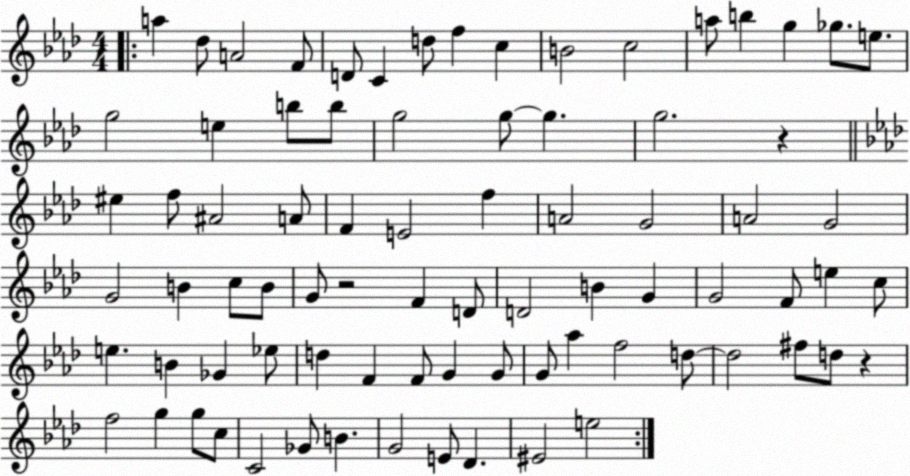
X:1
T:
M:4/4
L:1/8
K:Ab
|: =a2 d =A4 F | =D C2 =d f2 c2 | =B4 c4 | =a =b2 g2 _g3/2 =e3/2 |
g4 =e2 =b =b | g4 g- g3 | g6 z2 ||
K:Fm
^e2 f ^A4 =A | F2 =E4 f2 | =A4 G4 | =A4 G4 |
G4 =B2 c =B | G z4 F2 =D | =D4 =B2 G2 | G4 F =e2 c |
=e3 =B2 _G2 _e | =d2 F2 F G2 G | G a2 f4 =d- | =d4 ^f =d z2 |
f4 g2 g c | C4 _G =B3 | G4 =E D3 | ^E4 =e4 :|